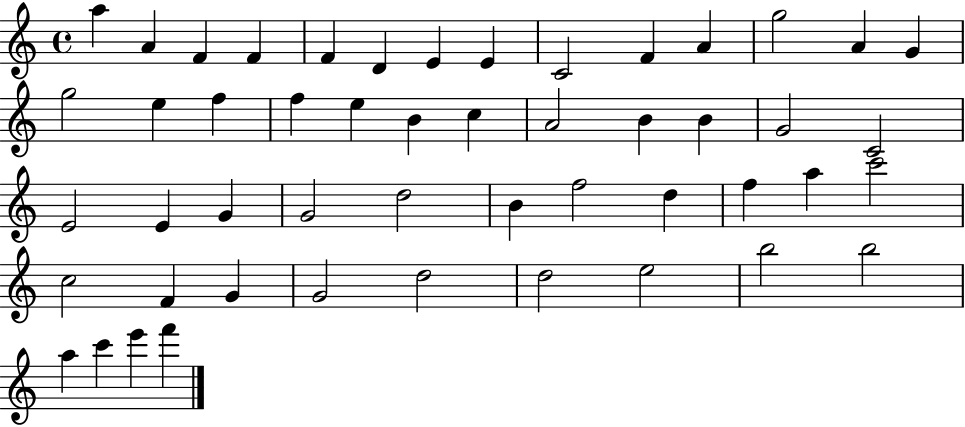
X:1
T:
M:C
L:1/8
K:C
a2 A2 F2 F2 | F2 D2 E2 E2 | C4 F2 A2 | g4 A2 G2 |
g4 e2 f2 | f2 e2 B2 c2 | A4 B2 B2 | G4 C4 |
E4 E2 G2 | G4 d4 | B2 f4 d2 | f2 a2 c'4 |
c4 F2 G2 | G4 d4 | d4 e4 | b4 b4 |
a2 c'2 e'2 f'2 |]